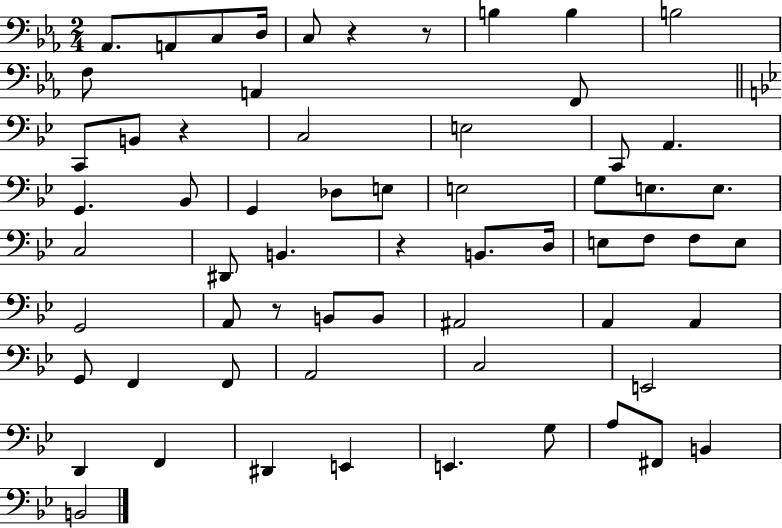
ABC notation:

X:1
T:
M:2/4
L:1/8
K:Eb clef=bass
A,,3/2 =A,, C, D,/2 | C, z2 z | =B,2 =B,2 | =B,4 |
F, =A,,2 F,, ||
K:Bb clef=bass
C,, =B,, z2 | C,4 | =E,4 | C,, A,,3 |
G,,3 B,, | G,,2 _D, =E, | =E,4 | G, =E,3/2 =E,3/2 |
C,4 | ^D,, =B,,3 | z2 =B,,3/2 D,/2 | =E, F, F, =E, |
G,,4 | A,, z =B,, =B,, | ^A,,4 | A,,2 A,,2 |
G,, F,,2 F,, | A,,4 | C,4 | =E,,4 |
D,,2 F,,2 | ^D,,2 =E,,2 | =E,,3 G, | A, ^F,, =B,,2 |
=B,,4 |]